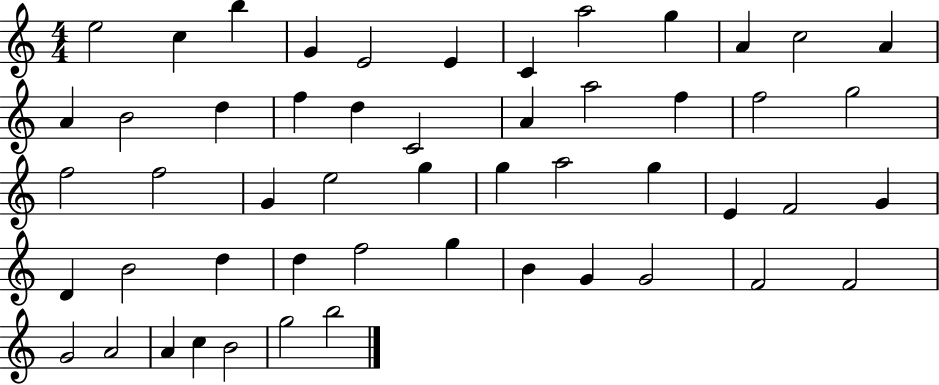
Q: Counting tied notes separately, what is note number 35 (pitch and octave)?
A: D4